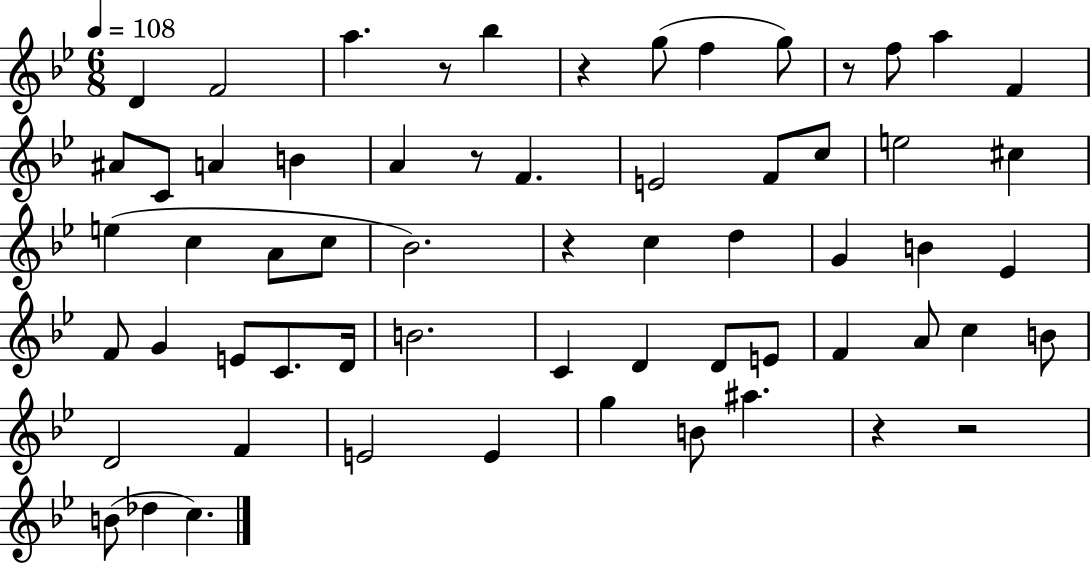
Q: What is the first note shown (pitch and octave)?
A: D4